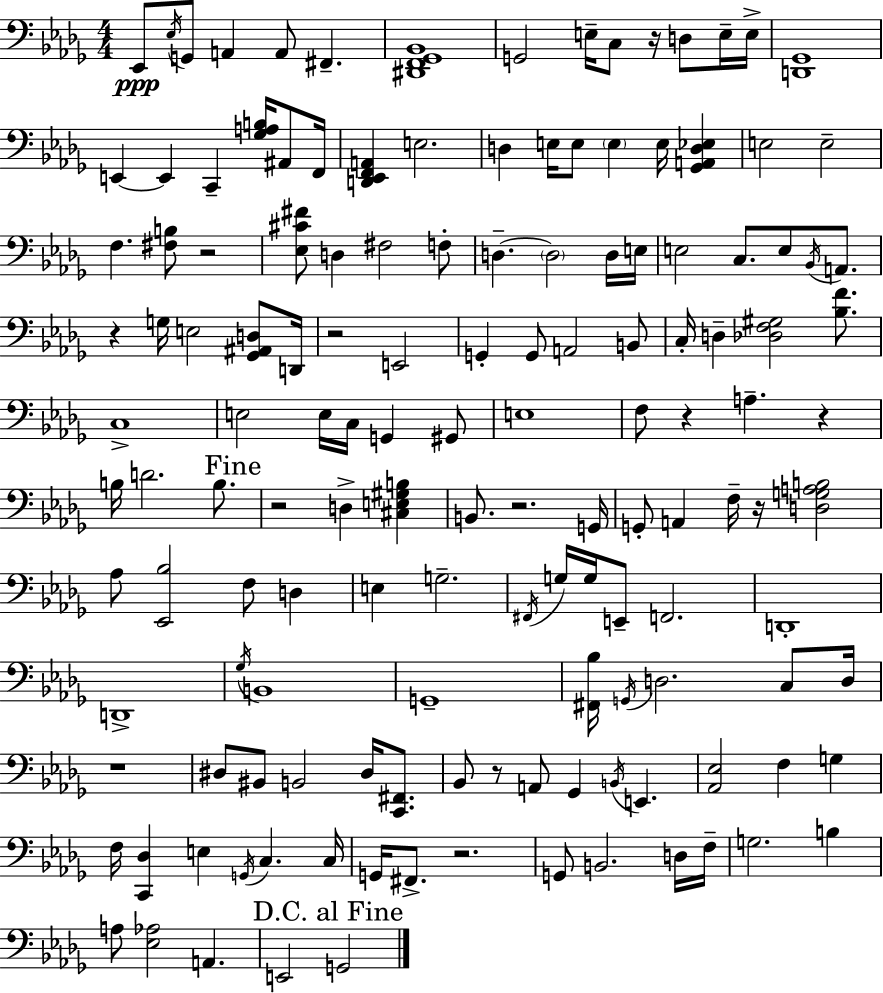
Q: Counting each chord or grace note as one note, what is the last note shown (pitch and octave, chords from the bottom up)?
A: G2